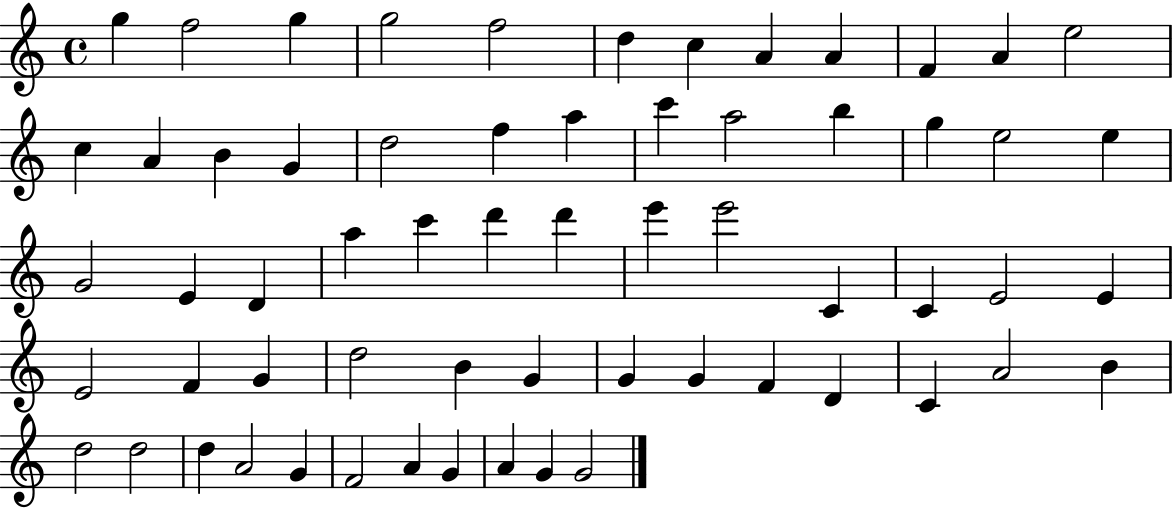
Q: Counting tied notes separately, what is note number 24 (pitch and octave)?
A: E5